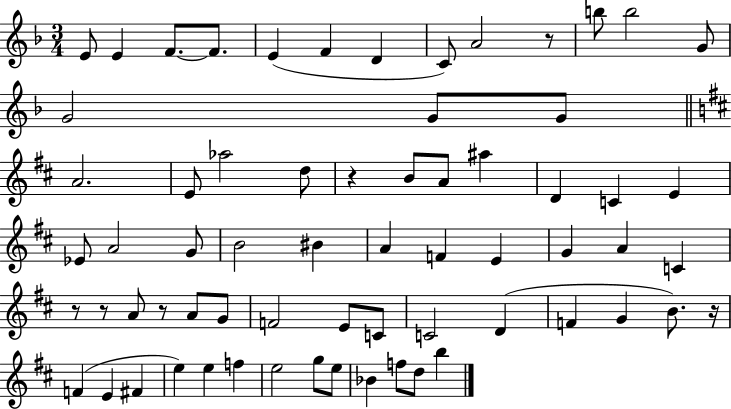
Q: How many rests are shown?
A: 6